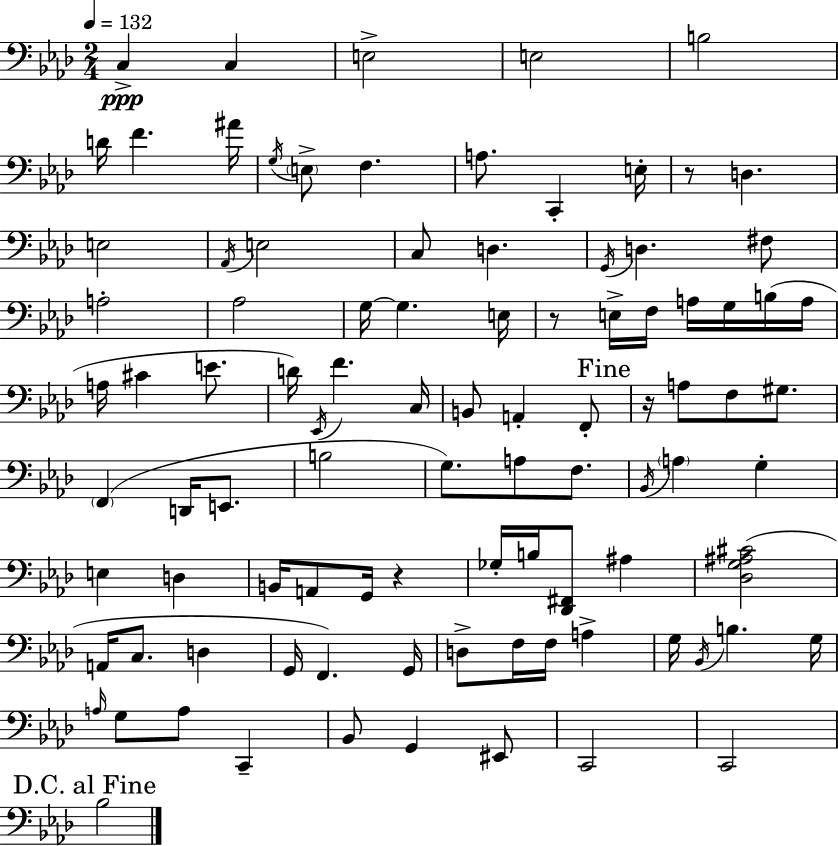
X:1
T:
M:2/4
L:1/8
Q:1/4=132
K:Ab clef=bass
!ppp!!accent!C,2 C,2 | !accent!=E,4 | =E,4 | =B,4 |
=D/2 F3 ^A/2 | {/G,/2} !accent!=E, F,3 | =A,3/2 .C,,2 .=E,/2 | z =D,3 |
=E,4 | {/A,,/2} =E,4 | C, =D,3 | {/G,,/2} =D,3 ^F, |
.=A,4 | A,4 | G,/2- G,3 =E,/2 | z !accent!=E,/2 F,/2 =A,/2 G,/2 (=B,/2 =A,/2 |
=A,/2 ^C2 =E3/2 | =D/2) {/E,,/2} F3 C,/2 | =B,, .=A,,2 .F,, "^Fine"| z/2 =A, F, ^G,3/2 |
(F,,2 =D,,/2 =E,,3/2 | =B,4 | G,3/2) =A, F,3/2 | {/B,,/2} =A,2 .G,2 |
=E,2 =D,2 | =B,,/2 =A,, G,,/2 z2 | ._G,/2 =B,/2 [D,,^F,,] ^A,2 | ([D,G,^A,^C]4 |
=A,,/2 C,3/2 =D,2 | G,,/2 F,,3) G,,/2 | !accent!=D, F,/2 F,/2 !accent!=A,2 | G,/2 {/B,,/2} =B,3 G,/2 |
{=A,/2} G, =A, !tenuto!C,,2 | B,, G,,2 ^E,, | C,,4 | C,,4 |
B,4 "^D.C. al Fine"|]